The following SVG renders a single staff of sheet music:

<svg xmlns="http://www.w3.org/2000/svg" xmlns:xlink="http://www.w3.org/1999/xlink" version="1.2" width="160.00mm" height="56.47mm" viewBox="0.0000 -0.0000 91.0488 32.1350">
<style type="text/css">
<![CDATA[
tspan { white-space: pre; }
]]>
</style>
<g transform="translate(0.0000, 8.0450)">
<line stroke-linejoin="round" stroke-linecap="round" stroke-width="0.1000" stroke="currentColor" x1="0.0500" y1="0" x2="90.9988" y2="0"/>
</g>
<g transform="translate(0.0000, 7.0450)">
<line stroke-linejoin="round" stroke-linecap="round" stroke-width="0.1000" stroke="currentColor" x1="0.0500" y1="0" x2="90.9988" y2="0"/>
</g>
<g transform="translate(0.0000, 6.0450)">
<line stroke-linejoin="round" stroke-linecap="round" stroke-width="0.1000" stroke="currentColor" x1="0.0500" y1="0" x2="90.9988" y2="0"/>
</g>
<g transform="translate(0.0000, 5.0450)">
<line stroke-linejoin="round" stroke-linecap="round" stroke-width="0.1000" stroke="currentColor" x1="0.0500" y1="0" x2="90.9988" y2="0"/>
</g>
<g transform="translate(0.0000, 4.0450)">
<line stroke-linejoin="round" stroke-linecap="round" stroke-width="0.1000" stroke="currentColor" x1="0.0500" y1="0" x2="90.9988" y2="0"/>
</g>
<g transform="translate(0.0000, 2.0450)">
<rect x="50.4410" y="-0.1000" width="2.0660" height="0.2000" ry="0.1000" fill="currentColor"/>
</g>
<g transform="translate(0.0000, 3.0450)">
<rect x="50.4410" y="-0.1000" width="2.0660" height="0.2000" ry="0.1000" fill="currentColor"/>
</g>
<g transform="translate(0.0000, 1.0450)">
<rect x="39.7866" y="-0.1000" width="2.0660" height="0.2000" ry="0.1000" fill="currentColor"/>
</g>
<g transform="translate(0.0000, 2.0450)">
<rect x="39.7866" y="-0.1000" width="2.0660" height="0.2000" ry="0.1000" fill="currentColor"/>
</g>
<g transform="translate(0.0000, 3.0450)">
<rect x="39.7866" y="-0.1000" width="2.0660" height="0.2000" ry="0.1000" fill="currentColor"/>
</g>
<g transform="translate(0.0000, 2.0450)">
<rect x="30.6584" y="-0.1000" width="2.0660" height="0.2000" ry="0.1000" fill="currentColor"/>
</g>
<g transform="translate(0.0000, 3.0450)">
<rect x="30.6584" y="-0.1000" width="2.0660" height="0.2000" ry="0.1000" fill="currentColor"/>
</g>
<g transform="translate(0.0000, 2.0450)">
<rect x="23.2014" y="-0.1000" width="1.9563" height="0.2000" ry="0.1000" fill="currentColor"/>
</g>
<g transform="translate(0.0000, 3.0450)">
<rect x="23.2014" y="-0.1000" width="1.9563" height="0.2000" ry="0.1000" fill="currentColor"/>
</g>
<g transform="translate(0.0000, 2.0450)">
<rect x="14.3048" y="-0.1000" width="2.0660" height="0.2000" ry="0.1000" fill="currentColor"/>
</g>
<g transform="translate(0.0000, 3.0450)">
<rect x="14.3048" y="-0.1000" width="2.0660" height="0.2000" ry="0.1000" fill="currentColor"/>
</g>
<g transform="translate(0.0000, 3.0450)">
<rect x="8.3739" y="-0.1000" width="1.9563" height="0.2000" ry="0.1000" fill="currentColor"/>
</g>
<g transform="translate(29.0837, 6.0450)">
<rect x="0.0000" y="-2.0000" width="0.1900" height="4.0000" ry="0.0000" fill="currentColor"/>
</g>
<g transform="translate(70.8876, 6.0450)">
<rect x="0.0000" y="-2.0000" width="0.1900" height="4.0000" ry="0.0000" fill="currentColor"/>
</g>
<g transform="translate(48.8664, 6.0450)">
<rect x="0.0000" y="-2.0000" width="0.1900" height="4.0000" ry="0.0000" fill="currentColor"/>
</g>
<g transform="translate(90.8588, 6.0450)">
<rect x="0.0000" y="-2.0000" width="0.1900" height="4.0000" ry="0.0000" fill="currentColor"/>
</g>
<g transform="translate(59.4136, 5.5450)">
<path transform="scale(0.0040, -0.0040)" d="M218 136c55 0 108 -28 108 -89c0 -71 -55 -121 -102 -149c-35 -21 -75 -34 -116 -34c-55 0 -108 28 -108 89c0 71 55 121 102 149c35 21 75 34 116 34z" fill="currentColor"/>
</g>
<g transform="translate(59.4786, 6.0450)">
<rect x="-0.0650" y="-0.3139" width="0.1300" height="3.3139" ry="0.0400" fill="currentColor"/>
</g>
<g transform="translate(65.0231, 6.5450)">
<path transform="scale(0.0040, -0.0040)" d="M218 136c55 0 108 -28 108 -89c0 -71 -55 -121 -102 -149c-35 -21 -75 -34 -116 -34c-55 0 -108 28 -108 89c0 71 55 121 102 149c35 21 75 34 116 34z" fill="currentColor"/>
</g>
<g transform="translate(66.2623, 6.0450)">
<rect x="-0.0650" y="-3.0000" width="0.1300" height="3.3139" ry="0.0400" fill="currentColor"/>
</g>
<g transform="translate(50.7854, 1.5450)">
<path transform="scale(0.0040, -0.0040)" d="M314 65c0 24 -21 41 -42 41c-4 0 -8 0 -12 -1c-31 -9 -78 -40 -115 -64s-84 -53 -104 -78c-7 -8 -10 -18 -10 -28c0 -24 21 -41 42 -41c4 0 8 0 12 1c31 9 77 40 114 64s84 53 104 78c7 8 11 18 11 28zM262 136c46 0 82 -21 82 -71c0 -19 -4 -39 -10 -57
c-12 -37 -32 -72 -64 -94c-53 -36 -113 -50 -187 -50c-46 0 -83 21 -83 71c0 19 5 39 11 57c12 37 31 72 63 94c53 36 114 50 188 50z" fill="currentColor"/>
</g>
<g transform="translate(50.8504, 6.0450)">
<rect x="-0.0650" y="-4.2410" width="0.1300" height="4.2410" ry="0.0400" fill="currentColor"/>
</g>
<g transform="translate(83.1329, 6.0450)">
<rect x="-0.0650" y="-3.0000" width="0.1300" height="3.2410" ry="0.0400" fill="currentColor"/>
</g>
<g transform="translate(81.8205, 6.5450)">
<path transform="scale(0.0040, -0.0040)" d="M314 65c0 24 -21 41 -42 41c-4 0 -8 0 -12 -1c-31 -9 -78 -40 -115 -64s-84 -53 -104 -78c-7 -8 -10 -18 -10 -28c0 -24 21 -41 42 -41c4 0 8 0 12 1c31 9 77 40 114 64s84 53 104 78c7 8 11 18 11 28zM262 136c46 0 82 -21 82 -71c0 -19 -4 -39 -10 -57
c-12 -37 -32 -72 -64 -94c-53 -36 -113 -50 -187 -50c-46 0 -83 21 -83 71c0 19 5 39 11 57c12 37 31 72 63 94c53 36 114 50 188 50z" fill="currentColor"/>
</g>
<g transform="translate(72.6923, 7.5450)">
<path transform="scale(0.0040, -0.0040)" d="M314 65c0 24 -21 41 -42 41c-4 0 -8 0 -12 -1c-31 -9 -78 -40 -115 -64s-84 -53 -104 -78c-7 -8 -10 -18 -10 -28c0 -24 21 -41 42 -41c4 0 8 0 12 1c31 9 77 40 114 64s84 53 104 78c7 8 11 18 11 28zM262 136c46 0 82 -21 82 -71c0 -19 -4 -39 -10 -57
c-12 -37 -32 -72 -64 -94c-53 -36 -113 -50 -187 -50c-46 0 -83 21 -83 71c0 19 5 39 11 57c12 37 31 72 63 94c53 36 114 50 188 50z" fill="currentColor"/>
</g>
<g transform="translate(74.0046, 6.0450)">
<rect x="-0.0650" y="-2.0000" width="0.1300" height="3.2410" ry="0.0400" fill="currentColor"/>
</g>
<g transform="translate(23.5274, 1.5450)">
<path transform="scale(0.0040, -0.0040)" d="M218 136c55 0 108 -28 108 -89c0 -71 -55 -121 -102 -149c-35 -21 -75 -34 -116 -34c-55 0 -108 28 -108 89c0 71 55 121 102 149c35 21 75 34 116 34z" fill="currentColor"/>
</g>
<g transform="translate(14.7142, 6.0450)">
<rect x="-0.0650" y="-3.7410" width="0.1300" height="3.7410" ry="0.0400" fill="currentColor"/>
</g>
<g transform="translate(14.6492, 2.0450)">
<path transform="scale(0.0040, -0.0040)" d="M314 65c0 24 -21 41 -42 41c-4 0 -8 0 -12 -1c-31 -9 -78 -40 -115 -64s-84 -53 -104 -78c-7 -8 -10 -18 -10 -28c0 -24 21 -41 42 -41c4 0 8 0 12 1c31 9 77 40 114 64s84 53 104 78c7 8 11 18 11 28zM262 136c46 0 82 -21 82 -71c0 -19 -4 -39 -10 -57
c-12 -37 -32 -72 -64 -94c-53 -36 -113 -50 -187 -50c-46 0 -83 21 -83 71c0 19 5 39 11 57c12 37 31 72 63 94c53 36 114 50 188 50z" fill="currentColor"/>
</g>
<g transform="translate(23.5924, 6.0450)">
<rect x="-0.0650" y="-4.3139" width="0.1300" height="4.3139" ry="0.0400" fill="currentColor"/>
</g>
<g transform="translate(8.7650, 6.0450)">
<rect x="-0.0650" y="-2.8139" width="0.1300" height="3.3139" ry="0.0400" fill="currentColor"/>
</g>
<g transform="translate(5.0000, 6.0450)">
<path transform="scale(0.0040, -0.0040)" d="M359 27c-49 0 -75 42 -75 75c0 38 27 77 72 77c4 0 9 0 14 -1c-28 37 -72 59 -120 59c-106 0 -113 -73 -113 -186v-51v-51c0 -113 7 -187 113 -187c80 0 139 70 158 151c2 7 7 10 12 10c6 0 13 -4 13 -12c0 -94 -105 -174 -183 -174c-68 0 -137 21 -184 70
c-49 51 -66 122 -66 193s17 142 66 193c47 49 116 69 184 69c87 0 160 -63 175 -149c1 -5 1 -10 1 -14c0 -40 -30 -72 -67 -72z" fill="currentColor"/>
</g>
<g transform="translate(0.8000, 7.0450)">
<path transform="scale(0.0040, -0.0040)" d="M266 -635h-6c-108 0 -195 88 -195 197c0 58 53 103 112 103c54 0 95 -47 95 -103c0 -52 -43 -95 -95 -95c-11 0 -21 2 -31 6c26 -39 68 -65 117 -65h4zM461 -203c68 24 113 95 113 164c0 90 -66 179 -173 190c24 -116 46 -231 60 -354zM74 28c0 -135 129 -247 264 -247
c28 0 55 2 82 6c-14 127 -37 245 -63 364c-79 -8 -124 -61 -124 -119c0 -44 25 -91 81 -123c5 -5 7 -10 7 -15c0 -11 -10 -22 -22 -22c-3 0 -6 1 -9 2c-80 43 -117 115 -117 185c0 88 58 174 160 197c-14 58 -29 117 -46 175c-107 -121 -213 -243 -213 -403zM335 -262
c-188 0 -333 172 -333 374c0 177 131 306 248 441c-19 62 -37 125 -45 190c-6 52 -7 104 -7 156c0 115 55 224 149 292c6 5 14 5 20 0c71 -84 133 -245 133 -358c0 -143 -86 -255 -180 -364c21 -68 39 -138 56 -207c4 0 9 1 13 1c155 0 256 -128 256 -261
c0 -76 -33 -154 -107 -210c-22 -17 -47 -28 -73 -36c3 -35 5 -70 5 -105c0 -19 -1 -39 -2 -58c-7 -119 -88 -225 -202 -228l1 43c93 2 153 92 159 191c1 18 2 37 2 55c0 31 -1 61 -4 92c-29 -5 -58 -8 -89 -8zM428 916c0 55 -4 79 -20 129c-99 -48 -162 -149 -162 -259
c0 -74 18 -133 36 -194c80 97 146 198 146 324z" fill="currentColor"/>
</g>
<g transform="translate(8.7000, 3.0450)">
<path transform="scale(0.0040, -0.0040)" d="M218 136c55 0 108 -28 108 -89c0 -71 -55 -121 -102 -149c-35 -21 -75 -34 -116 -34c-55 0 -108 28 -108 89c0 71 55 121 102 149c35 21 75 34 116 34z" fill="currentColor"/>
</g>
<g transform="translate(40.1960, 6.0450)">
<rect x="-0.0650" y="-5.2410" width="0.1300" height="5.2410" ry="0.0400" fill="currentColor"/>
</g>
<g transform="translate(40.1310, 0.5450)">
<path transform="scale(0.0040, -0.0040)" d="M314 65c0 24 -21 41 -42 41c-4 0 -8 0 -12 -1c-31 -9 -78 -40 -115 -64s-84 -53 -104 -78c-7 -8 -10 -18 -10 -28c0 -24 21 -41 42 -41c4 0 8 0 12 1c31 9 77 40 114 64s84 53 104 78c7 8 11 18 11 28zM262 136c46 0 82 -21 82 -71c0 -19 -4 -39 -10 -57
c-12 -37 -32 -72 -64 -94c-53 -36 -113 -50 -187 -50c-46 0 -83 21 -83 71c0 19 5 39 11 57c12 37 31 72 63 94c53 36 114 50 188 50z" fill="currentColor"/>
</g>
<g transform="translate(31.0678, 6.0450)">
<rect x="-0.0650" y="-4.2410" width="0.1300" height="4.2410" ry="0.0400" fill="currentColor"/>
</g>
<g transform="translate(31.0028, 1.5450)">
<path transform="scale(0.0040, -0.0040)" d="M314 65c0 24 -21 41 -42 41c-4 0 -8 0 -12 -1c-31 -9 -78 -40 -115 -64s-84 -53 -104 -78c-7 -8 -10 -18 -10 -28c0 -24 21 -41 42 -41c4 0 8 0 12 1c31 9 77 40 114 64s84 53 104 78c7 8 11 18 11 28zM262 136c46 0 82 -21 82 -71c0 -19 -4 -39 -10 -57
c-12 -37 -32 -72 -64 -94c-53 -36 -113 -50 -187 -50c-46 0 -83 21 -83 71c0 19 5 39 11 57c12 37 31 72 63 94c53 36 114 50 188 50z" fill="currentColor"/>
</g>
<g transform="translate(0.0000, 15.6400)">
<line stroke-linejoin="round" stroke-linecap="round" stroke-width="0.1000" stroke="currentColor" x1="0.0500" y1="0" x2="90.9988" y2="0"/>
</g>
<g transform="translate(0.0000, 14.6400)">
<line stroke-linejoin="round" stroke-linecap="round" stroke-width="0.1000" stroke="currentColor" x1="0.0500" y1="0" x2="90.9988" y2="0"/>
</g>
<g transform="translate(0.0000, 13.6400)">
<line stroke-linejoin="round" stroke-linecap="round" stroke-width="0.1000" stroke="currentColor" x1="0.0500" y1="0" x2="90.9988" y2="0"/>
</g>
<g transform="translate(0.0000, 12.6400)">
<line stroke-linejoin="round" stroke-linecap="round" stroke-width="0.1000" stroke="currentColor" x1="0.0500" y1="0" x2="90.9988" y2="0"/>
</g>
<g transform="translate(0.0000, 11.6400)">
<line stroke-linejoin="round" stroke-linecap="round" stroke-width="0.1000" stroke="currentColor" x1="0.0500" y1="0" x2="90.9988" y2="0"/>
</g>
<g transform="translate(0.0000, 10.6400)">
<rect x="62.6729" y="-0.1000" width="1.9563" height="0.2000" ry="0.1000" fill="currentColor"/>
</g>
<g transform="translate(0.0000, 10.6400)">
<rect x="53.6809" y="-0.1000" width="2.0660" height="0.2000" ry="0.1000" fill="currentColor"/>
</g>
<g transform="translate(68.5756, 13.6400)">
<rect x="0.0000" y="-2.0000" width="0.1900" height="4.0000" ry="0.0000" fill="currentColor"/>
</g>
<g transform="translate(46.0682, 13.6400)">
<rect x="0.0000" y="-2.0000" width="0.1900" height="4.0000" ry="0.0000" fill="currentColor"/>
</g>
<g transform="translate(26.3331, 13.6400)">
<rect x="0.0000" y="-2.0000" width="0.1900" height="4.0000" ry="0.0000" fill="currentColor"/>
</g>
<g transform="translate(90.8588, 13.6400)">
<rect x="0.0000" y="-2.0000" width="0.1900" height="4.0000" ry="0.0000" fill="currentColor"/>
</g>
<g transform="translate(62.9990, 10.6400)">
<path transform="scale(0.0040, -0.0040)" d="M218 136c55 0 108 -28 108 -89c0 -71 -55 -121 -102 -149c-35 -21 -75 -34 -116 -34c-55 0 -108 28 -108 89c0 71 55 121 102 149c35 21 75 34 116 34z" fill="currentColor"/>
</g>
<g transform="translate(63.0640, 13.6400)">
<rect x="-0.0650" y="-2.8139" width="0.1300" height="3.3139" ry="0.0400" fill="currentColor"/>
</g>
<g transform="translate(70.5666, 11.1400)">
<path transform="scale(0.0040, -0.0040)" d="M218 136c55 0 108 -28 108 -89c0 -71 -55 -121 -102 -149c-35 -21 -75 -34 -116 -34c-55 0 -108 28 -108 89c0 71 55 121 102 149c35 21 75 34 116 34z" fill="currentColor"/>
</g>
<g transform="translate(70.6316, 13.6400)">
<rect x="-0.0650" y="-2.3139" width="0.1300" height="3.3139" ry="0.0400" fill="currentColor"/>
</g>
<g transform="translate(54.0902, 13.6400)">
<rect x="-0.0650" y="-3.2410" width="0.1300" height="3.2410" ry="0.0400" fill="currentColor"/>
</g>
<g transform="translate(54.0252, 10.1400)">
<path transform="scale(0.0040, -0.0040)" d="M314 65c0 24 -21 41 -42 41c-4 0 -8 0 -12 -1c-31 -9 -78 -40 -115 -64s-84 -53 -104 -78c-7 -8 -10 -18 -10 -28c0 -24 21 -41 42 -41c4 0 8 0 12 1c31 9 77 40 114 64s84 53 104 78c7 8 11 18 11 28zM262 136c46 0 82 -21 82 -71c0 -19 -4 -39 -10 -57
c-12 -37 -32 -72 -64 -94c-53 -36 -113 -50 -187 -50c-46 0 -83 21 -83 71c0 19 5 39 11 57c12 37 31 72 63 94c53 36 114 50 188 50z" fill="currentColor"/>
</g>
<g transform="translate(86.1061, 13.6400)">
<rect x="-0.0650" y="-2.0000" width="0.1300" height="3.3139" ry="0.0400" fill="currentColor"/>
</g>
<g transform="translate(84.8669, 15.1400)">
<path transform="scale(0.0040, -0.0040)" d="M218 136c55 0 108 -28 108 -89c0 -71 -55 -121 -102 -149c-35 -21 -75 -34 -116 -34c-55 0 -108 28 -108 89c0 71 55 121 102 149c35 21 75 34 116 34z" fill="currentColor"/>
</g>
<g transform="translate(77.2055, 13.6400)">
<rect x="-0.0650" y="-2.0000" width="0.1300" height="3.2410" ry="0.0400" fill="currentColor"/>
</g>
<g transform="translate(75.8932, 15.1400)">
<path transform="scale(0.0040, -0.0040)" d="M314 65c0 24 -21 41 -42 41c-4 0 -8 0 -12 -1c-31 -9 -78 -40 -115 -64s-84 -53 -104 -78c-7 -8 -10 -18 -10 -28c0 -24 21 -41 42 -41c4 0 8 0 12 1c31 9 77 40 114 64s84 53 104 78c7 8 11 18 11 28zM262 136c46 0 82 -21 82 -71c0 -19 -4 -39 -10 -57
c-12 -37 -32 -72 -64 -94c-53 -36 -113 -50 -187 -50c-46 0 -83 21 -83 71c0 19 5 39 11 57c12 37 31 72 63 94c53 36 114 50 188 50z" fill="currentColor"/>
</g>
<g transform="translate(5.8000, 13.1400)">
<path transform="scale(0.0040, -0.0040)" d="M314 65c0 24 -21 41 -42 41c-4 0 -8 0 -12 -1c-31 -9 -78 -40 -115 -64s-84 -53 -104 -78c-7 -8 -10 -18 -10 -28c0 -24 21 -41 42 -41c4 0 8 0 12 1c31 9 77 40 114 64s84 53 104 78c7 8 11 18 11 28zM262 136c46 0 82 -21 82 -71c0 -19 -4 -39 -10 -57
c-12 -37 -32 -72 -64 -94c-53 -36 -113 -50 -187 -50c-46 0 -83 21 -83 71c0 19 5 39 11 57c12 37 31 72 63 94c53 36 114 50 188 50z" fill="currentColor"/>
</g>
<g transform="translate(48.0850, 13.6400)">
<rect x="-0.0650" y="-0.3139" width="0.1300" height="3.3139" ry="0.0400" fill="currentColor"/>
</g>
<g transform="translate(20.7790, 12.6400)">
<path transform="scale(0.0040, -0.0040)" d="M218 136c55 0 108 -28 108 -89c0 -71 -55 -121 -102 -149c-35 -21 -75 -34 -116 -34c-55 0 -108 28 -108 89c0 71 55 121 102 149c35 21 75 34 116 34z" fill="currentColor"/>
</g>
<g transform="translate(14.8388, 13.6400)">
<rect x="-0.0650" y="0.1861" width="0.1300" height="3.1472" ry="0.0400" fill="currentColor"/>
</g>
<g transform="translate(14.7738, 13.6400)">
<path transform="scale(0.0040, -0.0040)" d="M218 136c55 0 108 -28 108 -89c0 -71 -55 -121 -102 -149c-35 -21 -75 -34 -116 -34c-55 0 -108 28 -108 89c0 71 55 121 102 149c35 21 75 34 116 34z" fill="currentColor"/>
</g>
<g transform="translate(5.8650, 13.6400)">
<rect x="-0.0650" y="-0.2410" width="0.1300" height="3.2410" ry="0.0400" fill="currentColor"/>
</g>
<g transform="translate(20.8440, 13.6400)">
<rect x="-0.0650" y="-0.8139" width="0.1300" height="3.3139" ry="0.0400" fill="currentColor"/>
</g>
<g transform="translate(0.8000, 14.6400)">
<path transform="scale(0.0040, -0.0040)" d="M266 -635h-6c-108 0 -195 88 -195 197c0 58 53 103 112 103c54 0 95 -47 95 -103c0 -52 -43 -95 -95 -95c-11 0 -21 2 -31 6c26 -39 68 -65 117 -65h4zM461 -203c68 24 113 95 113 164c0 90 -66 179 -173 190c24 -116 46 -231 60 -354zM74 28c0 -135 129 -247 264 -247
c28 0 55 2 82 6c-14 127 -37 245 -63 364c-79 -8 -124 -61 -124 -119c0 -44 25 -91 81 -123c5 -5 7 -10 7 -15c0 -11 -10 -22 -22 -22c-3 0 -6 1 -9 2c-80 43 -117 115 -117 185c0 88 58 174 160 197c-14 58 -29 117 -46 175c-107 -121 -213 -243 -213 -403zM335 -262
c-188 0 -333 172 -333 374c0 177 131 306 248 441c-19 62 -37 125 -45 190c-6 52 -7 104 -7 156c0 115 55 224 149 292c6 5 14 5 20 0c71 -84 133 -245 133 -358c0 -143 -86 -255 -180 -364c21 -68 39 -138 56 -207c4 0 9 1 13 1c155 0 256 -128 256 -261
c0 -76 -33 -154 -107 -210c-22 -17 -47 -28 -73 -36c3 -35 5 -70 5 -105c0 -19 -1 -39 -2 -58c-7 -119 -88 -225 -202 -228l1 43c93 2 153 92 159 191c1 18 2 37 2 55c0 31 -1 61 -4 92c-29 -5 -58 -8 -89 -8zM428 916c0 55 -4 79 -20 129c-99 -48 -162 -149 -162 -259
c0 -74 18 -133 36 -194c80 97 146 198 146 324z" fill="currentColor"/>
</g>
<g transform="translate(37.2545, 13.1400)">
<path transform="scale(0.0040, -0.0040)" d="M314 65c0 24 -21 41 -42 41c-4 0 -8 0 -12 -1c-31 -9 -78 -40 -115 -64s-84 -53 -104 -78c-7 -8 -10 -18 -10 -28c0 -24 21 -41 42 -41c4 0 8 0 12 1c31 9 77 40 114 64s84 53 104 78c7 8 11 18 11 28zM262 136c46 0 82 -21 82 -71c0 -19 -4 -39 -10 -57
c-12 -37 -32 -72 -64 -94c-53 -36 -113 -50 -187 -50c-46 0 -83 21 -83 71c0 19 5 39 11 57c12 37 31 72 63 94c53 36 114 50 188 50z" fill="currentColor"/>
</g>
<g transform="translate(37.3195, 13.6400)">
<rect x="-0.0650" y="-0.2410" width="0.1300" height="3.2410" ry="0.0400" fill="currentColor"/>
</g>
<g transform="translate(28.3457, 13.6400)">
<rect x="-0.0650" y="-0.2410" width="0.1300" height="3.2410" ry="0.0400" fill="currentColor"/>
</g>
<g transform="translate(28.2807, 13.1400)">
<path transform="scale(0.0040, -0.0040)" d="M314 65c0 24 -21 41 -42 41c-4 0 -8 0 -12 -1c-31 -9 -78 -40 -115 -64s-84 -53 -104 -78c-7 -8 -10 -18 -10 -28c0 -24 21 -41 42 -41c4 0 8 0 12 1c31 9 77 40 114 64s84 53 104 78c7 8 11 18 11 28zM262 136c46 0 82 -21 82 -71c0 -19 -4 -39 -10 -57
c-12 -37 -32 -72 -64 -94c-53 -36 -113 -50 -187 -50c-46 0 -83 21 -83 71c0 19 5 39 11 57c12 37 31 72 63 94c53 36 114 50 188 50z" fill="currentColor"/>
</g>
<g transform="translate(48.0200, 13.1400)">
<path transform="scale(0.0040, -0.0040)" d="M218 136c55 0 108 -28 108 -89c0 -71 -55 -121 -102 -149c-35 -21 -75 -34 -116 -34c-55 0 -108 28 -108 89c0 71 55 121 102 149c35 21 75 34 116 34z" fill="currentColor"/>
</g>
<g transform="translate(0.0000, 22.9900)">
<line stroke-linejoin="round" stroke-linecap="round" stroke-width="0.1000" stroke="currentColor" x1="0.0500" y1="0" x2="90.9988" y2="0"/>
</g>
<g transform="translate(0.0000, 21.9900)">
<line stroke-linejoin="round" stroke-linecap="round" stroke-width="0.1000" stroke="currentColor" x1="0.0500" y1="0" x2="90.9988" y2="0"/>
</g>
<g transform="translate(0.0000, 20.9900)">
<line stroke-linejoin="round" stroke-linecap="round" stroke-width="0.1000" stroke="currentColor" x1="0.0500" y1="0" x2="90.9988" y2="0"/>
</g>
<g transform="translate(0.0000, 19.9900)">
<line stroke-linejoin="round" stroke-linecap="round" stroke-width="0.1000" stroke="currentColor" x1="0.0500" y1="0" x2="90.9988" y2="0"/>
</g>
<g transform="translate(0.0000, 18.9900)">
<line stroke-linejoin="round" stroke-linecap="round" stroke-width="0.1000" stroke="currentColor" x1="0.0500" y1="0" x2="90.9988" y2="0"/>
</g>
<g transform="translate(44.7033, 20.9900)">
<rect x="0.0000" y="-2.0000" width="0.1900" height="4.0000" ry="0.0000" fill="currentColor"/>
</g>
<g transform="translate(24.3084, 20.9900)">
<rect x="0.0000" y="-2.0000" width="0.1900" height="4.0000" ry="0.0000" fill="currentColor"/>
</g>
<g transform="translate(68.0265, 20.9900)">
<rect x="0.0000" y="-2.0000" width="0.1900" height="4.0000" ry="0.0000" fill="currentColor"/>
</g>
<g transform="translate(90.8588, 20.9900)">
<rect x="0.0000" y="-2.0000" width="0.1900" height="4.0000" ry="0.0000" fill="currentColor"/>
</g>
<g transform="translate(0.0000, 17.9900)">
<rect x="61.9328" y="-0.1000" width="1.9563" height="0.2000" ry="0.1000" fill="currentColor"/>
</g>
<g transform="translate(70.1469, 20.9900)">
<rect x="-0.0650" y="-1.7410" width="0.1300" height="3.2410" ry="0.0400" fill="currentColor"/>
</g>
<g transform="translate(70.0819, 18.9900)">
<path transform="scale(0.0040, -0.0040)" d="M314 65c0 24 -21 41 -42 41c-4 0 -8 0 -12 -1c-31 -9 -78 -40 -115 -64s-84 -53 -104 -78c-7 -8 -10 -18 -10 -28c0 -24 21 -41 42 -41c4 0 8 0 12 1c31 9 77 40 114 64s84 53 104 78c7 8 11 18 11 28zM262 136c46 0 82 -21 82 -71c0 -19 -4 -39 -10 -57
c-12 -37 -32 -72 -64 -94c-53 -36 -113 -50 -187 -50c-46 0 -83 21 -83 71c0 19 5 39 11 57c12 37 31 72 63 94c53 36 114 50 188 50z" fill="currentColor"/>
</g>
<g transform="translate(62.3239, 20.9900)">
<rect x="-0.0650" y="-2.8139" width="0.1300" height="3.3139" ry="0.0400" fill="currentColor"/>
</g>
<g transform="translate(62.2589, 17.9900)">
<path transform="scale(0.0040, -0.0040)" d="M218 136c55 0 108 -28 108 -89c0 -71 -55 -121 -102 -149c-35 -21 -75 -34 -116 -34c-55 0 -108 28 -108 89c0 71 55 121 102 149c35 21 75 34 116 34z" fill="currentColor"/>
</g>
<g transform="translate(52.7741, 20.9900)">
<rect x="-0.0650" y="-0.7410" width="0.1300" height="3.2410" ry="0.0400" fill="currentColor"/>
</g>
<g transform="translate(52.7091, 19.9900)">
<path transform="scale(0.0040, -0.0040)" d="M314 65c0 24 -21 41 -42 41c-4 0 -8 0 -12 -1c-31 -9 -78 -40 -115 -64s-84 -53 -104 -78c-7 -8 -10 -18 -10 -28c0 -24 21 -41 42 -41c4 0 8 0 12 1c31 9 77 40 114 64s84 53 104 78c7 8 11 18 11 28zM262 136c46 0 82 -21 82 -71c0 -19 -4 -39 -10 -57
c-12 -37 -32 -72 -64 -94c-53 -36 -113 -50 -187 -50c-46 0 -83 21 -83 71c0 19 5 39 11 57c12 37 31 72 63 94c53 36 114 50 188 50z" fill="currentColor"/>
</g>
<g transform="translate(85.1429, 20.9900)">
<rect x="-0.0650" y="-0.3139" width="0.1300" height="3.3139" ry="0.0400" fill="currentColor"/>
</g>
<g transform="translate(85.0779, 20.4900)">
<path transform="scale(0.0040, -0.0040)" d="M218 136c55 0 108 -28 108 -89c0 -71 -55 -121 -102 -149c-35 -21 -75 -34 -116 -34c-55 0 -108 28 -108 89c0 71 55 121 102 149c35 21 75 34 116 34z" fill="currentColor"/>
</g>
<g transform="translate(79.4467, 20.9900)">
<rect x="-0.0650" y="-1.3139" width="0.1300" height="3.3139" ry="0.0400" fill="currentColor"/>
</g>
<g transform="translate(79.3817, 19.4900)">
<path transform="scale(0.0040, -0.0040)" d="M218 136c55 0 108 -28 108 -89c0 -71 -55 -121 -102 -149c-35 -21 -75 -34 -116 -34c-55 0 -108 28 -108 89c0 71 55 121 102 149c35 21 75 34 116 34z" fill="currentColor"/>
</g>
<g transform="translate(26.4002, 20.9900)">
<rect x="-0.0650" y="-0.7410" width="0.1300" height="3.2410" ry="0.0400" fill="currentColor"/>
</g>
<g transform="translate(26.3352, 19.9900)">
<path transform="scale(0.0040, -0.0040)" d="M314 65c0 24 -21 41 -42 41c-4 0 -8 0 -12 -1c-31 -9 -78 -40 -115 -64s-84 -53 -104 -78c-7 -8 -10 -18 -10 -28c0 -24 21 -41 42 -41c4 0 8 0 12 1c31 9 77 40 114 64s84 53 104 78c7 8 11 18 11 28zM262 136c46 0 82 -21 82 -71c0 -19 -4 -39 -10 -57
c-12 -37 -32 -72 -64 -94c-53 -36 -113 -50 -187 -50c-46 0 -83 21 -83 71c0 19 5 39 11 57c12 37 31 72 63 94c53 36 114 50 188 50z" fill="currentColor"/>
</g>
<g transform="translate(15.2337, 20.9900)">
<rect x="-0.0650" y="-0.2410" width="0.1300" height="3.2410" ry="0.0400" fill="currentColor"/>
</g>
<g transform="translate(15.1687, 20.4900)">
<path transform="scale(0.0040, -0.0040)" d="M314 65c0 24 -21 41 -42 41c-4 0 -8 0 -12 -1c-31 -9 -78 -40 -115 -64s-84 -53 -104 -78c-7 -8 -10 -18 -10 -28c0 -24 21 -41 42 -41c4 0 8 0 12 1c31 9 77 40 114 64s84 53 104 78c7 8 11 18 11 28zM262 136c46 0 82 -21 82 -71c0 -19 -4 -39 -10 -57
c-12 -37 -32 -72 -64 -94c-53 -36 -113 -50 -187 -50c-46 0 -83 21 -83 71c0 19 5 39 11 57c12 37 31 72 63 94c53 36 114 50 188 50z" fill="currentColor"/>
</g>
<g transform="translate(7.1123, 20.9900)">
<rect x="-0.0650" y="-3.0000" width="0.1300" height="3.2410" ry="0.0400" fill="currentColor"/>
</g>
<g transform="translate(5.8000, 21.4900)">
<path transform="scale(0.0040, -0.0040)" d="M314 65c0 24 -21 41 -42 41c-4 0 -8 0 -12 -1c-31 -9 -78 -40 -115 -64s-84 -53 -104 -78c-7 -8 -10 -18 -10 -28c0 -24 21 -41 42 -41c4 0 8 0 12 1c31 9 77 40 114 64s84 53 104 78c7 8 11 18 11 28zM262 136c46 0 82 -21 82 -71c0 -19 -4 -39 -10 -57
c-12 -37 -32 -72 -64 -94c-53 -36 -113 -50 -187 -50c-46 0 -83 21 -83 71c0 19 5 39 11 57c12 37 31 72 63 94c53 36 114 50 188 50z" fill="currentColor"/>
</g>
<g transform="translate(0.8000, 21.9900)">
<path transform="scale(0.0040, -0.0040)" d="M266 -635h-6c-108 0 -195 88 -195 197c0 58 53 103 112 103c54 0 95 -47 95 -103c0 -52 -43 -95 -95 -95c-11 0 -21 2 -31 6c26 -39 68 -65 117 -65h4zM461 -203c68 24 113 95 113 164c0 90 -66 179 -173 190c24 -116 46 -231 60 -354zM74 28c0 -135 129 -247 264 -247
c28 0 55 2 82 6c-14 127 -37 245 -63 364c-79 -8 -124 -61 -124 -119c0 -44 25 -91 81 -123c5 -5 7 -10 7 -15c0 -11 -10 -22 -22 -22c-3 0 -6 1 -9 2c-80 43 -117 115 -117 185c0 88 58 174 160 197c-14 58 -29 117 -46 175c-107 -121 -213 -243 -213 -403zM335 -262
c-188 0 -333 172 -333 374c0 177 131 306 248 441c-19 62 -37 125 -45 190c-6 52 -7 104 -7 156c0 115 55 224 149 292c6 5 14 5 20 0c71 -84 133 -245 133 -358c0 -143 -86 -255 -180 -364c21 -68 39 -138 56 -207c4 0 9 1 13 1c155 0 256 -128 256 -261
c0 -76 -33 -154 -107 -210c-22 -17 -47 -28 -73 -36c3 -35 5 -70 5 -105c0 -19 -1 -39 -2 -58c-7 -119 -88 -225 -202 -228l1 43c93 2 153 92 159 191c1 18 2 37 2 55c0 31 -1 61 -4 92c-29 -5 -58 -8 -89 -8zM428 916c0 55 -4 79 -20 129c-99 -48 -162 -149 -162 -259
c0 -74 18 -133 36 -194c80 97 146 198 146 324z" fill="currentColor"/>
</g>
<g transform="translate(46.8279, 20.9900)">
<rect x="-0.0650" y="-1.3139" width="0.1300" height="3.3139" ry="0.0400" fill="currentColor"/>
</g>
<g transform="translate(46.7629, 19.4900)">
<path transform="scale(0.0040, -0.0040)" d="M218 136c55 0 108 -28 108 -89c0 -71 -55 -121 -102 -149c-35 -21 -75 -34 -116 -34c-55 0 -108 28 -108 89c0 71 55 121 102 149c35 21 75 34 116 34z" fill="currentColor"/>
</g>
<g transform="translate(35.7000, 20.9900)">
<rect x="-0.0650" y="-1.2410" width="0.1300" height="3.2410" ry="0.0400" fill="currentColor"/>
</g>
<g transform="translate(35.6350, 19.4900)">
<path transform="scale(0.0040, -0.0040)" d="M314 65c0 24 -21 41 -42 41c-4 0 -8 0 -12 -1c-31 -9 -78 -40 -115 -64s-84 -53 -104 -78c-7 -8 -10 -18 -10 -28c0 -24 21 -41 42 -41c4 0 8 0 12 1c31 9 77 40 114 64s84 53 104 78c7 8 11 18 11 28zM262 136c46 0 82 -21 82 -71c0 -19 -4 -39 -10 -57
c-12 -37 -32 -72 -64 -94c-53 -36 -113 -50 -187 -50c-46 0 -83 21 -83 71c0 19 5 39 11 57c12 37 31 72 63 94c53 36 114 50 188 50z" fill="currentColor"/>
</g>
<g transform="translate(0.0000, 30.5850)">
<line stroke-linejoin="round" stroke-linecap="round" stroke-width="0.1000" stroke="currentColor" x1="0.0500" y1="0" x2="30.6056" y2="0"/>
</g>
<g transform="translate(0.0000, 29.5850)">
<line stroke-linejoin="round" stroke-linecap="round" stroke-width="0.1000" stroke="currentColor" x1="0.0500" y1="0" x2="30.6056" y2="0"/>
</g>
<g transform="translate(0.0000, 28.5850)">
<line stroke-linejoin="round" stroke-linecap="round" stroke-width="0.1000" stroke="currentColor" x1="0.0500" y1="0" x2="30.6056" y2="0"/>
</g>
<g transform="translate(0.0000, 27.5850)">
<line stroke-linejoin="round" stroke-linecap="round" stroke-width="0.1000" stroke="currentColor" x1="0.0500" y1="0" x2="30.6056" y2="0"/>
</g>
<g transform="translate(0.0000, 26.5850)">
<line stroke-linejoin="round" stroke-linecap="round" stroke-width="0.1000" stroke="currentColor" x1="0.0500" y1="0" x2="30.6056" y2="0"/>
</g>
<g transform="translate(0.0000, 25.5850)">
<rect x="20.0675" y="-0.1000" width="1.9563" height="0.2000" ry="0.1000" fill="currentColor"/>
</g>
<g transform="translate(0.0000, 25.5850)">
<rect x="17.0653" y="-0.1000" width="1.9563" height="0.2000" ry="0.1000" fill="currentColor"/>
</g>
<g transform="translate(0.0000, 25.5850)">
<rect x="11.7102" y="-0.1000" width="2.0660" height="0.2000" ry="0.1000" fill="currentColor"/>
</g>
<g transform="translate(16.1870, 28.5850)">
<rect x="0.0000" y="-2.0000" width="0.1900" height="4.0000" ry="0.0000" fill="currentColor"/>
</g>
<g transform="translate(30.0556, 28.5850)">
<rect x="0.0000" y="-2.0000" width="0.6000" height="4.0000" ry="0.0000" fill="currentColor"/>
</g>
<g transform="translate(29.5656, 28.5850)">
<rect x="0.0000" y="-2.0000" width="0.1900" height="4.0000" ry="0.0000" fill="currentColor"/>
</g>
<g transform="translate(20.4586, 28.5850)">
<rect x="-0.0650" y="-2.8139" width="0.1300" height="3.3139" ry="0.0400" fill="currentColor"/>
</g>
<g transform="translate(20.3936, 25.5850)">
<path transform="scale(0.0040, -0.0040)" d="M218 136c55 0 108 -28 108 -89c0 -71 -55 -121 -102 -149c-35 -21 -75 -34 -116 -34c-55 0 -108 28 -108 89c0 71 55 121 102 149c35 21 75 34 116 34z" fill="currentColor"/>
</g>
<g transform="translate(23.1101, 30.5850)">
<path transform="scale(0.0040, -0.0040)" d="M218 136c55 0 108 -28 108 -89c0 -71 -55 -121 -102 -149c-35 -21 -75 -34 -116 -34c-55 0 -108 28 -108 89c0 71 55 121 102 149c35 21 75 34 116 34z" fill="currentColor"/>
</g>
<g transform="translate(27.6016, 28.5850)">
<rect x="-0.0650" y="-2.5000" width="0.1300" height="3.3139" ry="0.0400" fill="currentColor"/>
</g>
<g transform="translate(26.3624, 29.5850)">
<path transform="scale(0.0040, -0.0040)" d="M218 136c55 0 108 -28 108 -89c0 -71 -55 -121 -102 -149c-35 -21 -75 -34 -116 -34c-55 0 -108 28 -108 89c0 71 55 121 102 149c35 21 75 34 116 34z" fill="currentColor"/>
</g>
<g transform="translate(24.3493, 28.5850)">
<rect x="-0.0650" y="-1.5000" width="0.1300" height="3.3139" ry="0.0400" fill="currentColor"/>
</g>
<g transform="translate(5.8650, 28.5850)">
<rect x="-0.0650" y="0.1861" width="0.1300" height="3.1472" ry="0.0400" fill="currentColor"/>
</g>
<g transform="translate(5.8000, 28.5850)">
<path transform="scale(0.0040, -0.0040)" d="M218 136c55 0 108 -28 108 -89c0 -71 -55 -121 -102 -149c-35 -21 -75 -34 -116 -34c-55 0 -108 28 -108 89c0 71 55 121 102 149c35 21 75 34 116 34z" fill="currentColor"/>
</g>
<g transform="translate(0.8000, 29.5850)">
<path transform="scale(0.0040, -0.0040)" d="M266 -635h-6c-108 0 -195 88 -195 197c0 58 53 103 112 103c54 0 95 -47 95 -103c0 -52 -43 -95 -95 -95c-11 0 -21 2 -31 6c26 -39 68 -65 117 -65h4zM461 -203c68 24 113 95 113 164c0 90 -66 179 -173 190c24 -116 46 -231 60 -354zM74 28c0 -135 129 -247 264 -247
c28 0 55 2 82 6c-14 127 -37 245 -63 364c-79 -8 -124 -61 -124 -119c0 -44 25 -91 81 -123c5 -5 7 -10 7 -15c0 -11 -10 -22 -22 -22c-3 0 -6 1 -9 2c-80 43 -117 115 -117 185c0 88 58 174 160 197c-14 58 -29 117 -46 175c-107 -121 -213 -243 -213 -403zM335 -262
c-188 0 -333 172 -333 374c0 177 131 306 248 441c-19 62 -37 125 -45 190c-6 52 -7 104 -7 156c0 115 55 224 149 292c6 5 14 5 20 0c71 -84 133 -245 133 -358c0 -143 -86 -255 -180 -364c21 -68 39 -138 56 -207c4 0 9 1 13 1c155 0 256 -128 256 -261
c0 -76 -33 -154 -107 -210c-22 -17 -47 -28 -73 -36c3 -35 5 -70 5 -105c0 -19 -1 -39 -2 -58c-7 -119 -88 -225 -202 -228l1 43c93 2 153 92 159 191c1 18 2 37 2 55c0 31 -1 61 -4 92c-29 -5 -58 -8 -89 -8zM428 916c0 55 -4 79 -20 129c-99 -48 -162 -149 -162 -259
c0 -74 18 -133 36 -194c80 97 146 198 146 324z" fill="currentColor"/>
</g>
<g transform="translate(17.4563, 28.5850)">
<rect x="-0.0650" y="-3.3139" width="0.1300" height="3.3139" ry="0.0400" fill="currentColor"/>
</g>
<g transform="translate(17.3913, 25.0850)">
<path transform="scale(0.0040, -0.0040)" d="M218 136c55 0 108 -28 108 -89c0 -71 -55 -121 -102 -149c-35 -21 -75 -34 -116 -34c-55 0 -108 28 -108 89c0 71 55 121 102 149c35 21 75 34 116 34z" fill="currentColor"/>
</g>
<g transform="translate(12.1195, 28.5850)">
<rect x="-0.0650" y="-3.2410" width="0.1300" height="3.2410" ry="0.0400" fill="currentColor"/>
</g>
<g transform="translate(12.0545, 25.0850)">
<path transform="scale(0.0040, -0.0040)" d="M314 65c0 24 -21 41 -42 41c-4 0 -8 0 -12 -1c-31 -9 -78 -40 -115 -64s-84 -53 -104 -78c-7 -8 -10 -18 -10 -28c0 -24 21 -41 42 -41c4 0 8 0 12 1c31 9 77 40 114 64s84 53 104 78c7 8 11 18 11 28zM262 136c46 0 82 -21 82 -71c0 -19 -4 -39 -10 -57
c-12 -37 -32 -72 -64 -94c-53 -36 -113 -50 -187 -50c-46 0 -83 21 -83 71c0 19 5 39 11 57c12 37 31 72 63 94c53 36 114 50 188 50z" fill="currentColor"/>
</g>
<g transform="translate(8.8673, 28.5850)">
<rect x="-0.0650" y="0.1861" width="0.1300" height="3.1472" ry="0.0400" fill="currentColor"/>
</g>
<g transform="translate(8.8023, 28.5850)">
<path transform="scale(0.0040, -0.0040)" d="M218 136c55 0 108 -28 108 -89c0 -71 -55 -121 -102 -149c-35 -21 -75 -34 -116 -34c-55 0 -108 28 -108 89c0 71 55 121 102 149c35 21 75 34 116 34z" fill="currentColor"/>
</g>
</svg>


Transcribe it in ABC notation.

X:1
T:
M:C
L:1/8
K:C
a2 c'4 d'2 | d'4 f'4 | d'4 c2 A2 | F4 A4 |
c4 B2 d2 | c4 c4 | c2 b4 a2 | g2 F4 F2 |
A4 c4 | d4 e4 | e2 d4 a2 | f4 e2 c2 |
B2 B2 b4 | b2 a2 E2 G2 |]